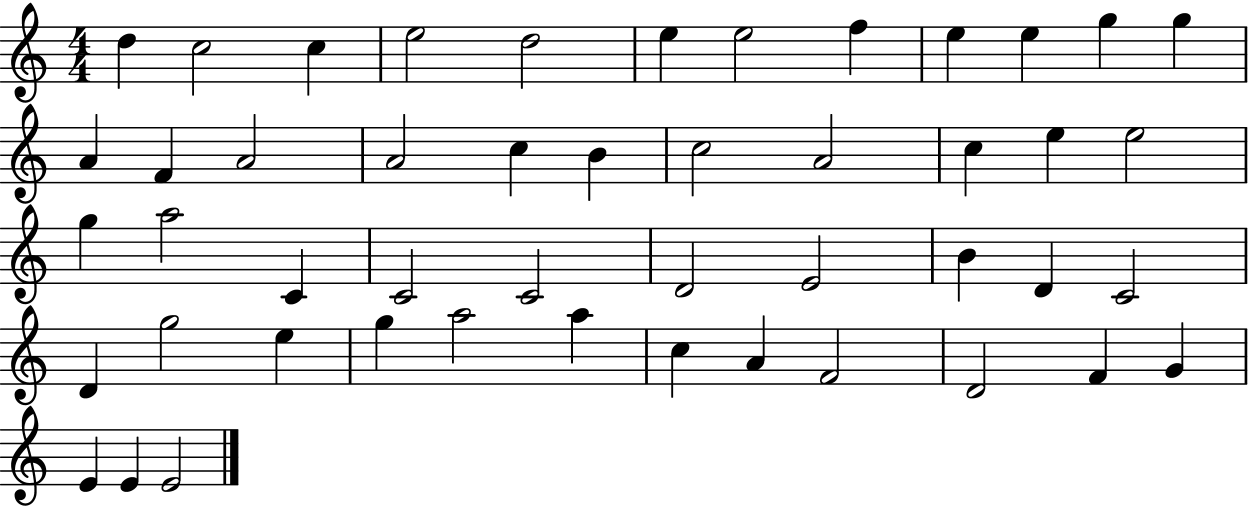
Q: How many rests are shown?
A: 0